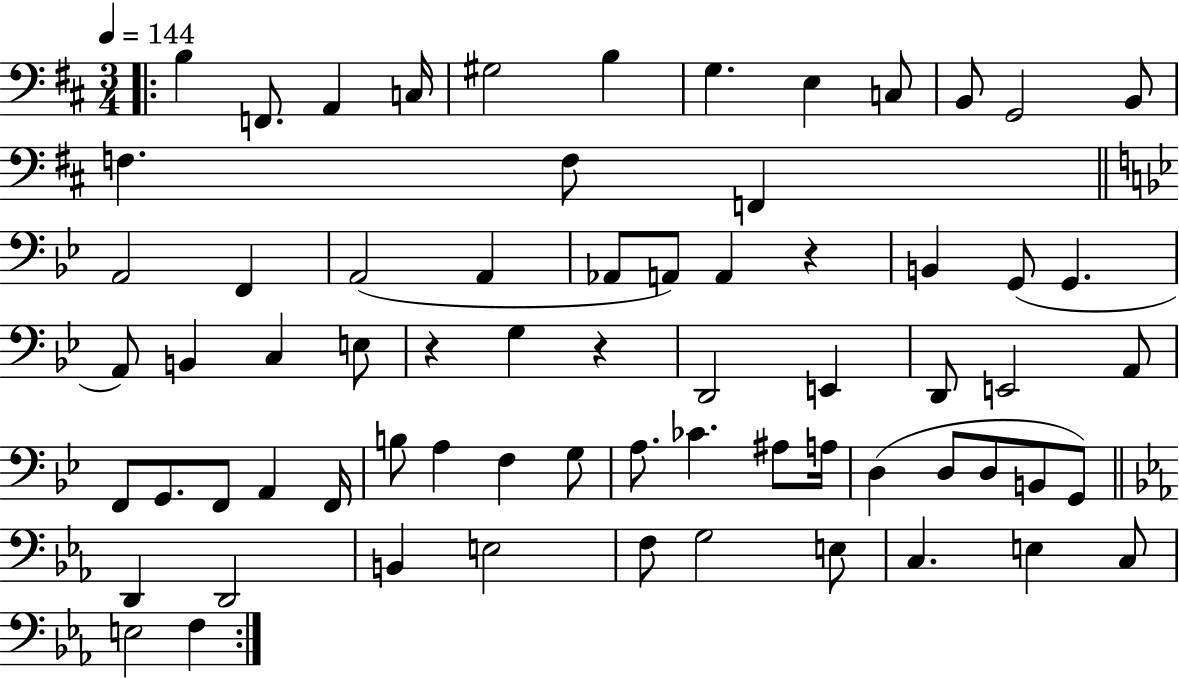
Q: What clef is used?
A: bass